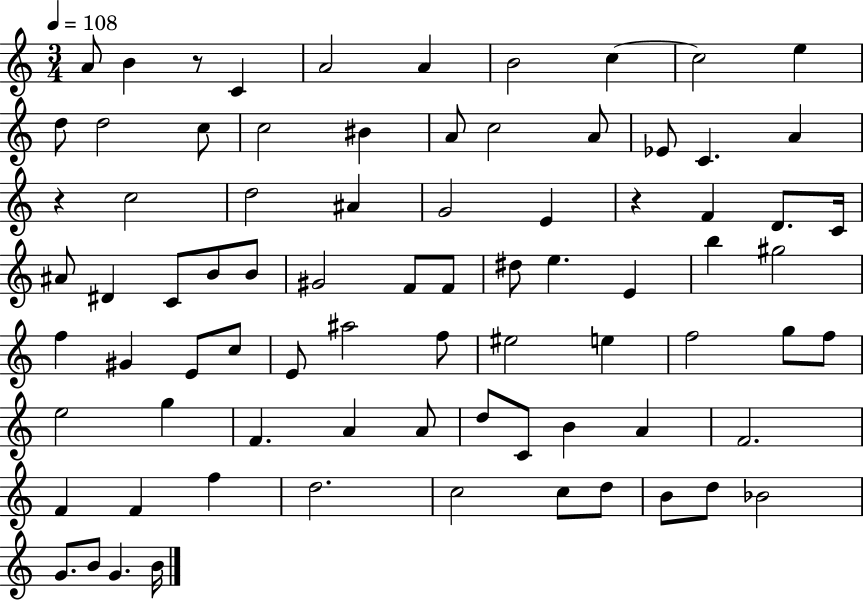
{
  \clef treble
  \numericTimeSignature
  \time 3/4
  \key c \major
  \tempo 4 = 108
  a'8 b'4 r8 c'4 | a'2 a'4 | b'2 c''4~ | c''2 e''4 | \break d''8 d''2 c''8 | c''2 bis'4 | a'8 c''2 a'8 | ees'8 c'4. a'4 | \break r4 c''2 | d''2 ais'4 | g'2 e'4 | r4 f'4 d'8. c'16 | \break ais'8 dis'4 c'8 b'8 b'8 | gis'2 f'8 f'8 | dis''8 e''4. e'4 | b''4 gis''2 | \break f''4 gis'4 e'8 c''8 | e'8 ais''2 f''8 | eis''2 e''4 | f''2 g''8 f''8 | \break e''2 g''4 | f'4. a'4 a'8 | d''8 c'8 b'4 a'4 | f'2. | \break f'4 f'4 f''4 | d''2. | c''2 c''8 d''8 | b'8 d''8 bes'2 | \break g'8. b'8 g'4. b'16 | \bar "|."
}